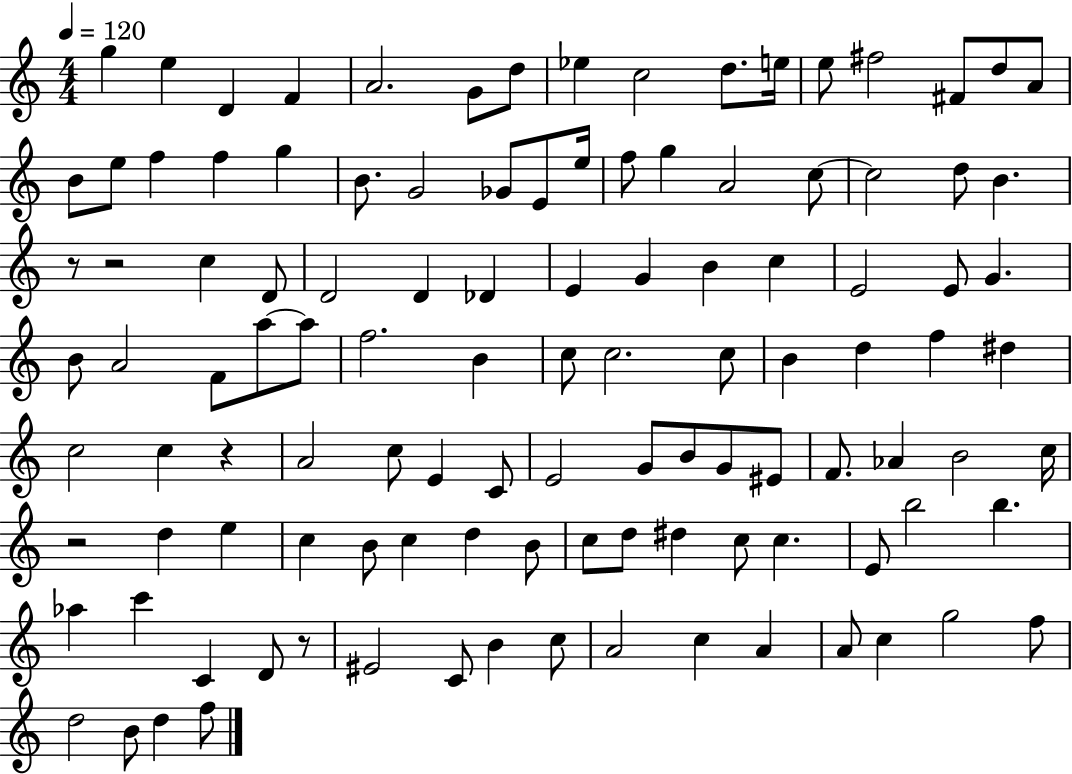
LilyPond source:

{
  \clef treble
  \numericTimeSignature
  \time 4/4
  \key c \major
  \tempo 4 = 120
  g''4 e''4 d'4 f'4 | a'2. g'8 d''8 | ees''4 c''2 d''8. e''16 | e''8 fis''2 fis'8 d''8 a'8 | \break b'8 e''8 f''4 f''4 g''4 | b'8. g'2 ges'8 e'8 e''16 | f''8 g''4 a'2 c''8~ | c''2 d''8 b'4. | \break r8 r2 c''4 d'8 | d'2 d'4 des'4 | e'4 g'4 b'4 c''4 | e'2 e'8 g'4. | \break b'8 a'2 f'8 a''8~ a''8 | f''2. b'4 | c''8 c''2. c''8 | b'4 d''4 f''4 dis''4 | \break c''2 c''4 r4 | a'2 c''8 e'4 c'8 | e'2 g'8 b'8 g'8 eis'8 | f'8. aes'4 b'2 c''16 | \break r2 d''4 e''4 | c''4 b'8 c''4 d''4 b'8 | c''8 d''8 dis''4 c''8 c''4. | e'8 b''2 b''4. | \break aes''4 c'''4 c'4 d'8 r8 | eis'2 c'8 b'4 c''8 | a'2 c''4 a'4 | a'8 c''4 g''2 f''8 | \break d''2 b'8 d''4 f''8 | \bar "|."
}